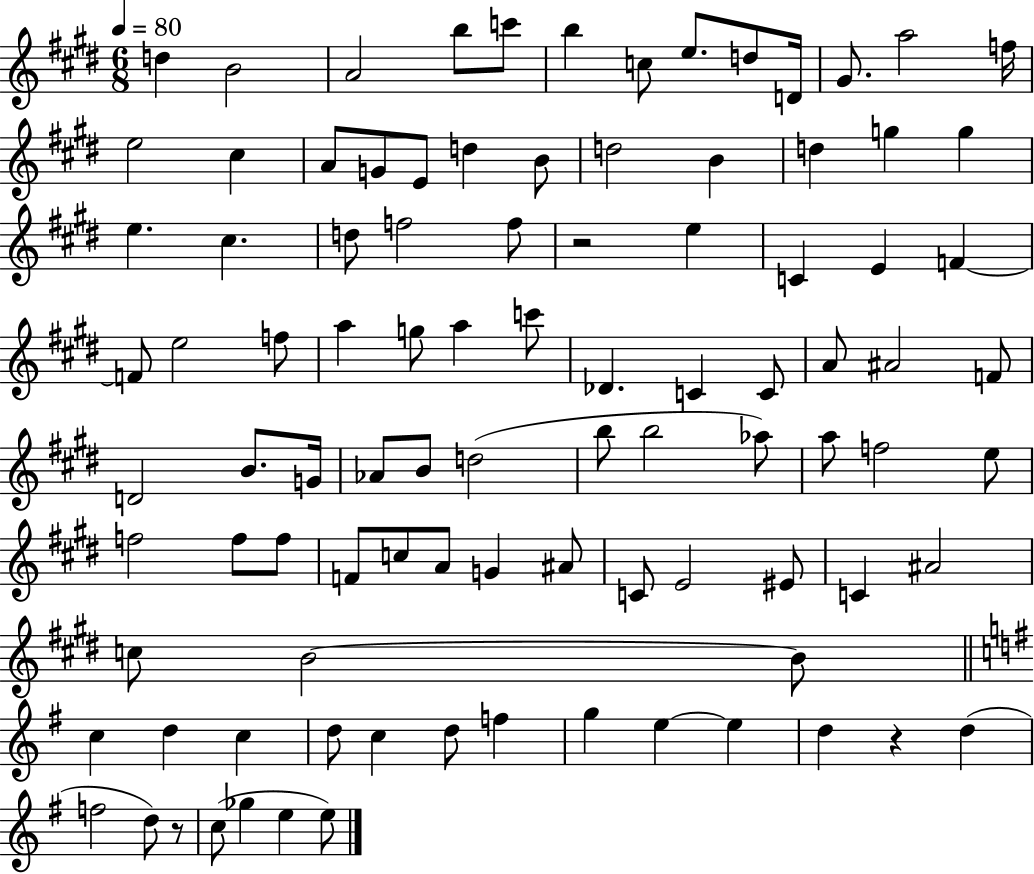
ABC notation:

X:1
T:
M:6/8
L:1/8
Q:1/4=80
K:E
=d2 B4 | A4 b =c' | b2 =c e3/2 =d =D/2 | G3/2 a4 =f/2 |
e4 c2 | A =G E =d2 B | =d4 B2 | =d2 =g2 =g2 |
e3 c3 | =d =f4 =f | z4 e2 | =C2 E2 =F2- |
=F e4 =f | a2 =g a2 =c' | _D3 =C2 =C | A ^A4 =F |
=D4 B3/2 =G/2 | _A B (=d4 | b b4 _a) | a =f4 e |
=f4 =f =f | =F =c A =G2 ^A | =C E4 ^E | =C2 ^A4 |
=c B4- B ||
K:G
c2 d2 c2 | d c2 d =f2 | g2 e2- e2 | d2 z2 (d2 |
=f4 d) z | (c _g2 e2 e) |]